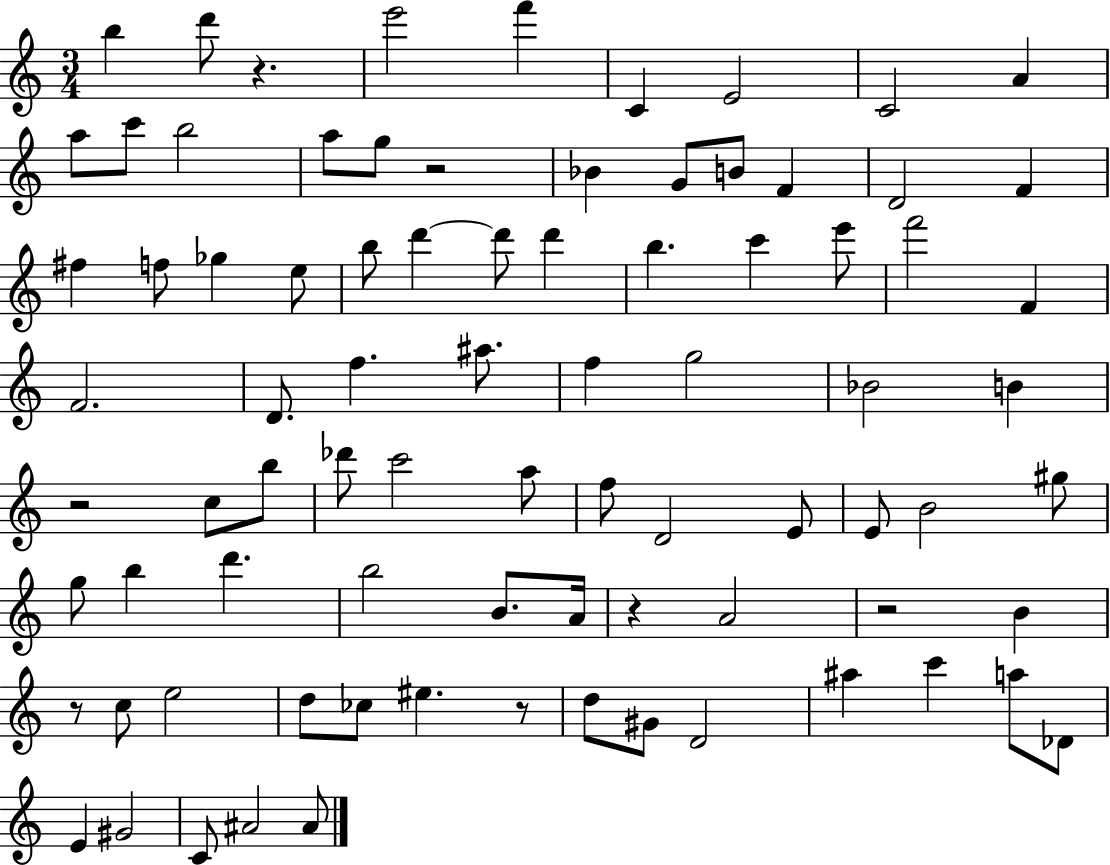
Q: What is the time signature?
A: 3/4